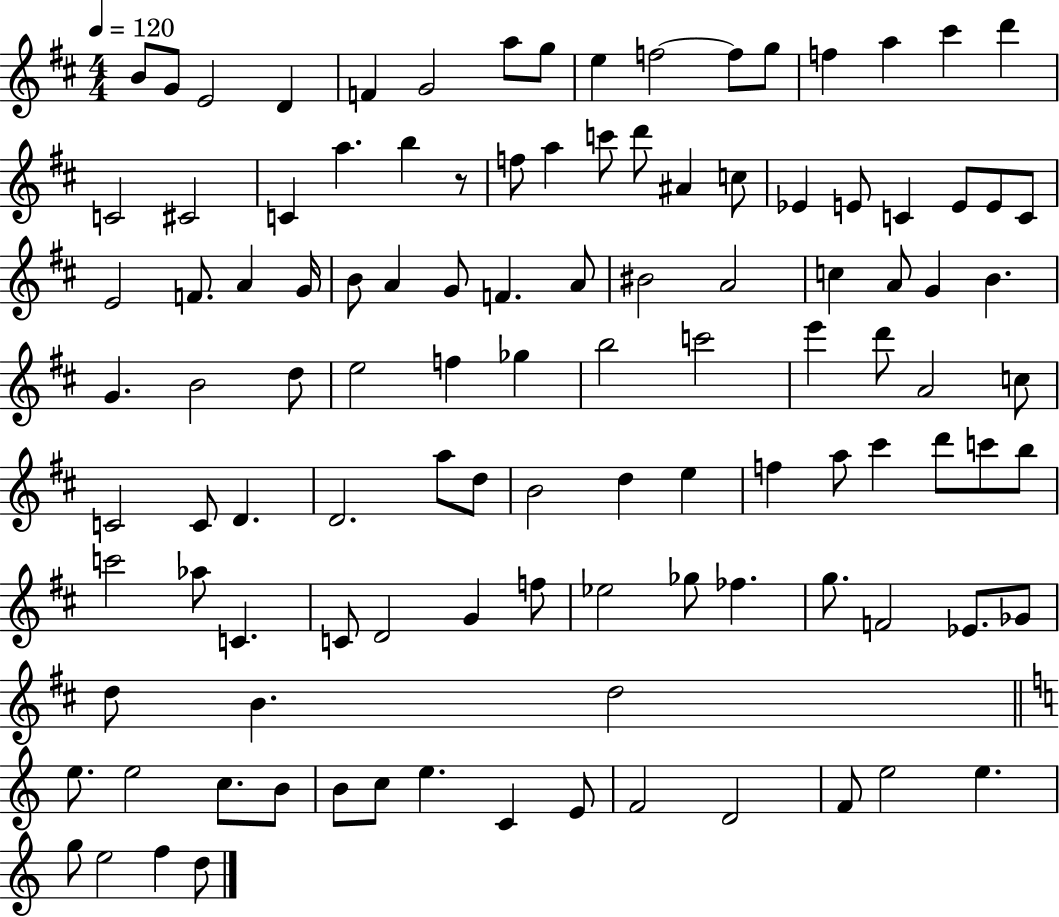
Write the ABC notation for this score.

X:1
T:
M:4/4
L:1/8
Q:1/4=120
K:D
B G E4 D2 | =F2 G4 a g | e2 =f4- =f g | =f2 a2 c'2 d'2 |
=C4 ^C4 | =C2 a3 b2 z | =f a2 =c' d' ^A2 =c | _E2 =E =C2 =E =E =C |
E4 =F3/2 A2 G/2 | B A2 G =F3 A | ^B4 A4 | =c2 A G2 B3 |
G3 B4 d | e4 =f2 _g2 | b4 =c'4 | e'2 d' A4 =c |
=C4 =C D3 | D6 a d | B4 d2 e2 | =f2 a c'2 d' =c' b |
=c'4 _a =C3 | =C D4 G2 =f | _e4 _g _f3 | g3/2 =F4 _E3/2 _G |
d B3 d4 ||
K:C
e3/2 e4 c3/2 B | B c e3 C2 E | F4 D4 | F e4 e3 |
g e4 f2 d |]